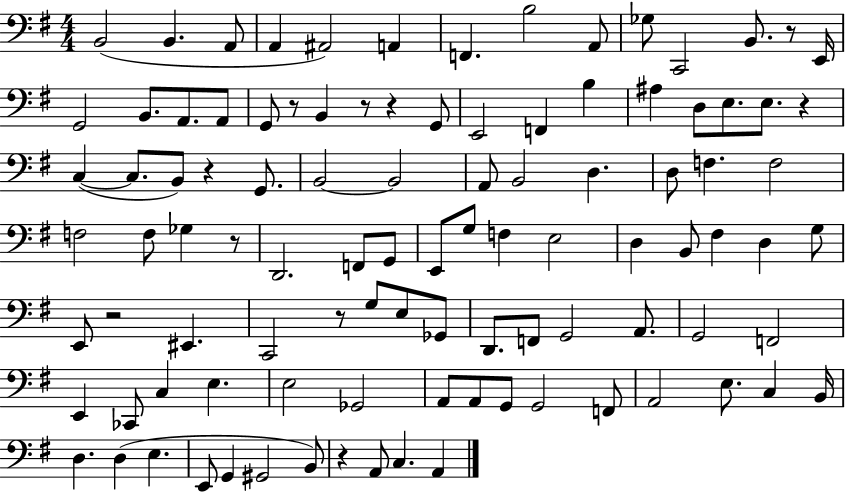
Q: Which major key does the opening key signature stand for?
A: G major